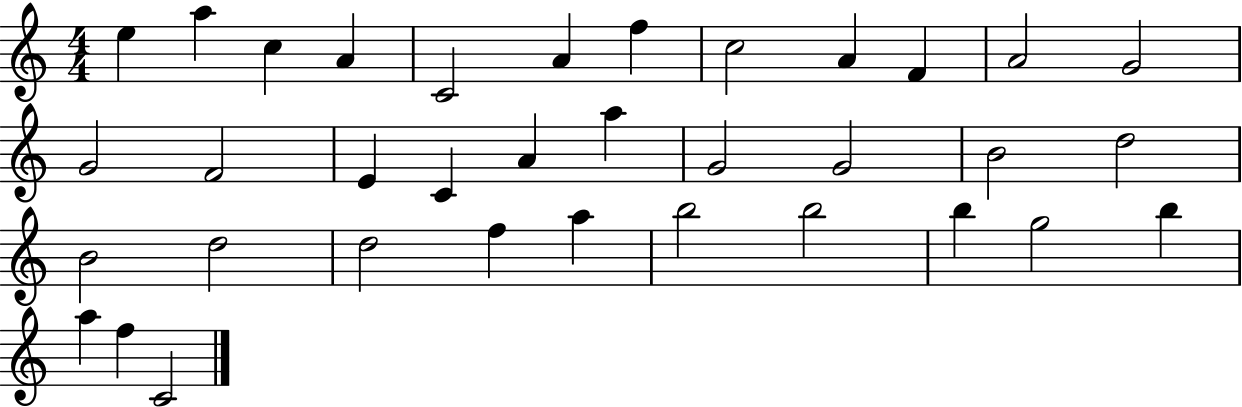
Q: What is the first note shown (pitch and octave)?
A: E5